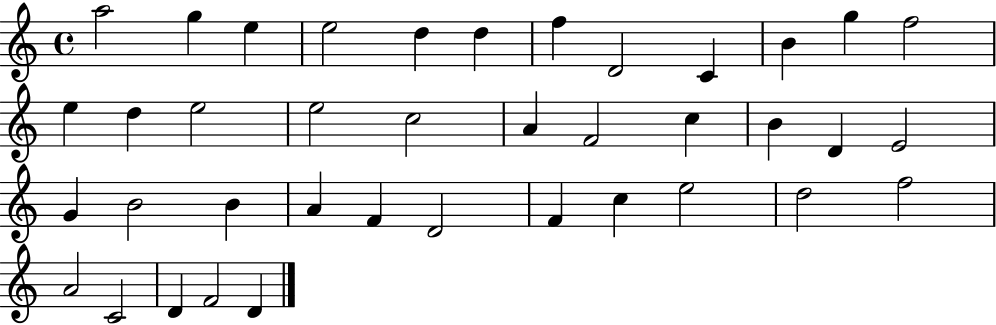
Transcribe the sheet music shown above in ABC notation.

X:1
T:
M:C
L:1/8
K:C
a4 g2 e2 | e4 d2 d2 | f2 D4 C2 | B2 g2 f4 |
e2 d2 e4 | e4 c4 | A2 F4 c2 | B2 D2 E4 |
G2 B4 B2 | A2 F2 D4 | F2 c2 e4 | d4 f4 |
A4 C4 | D2 F4 D2 |]